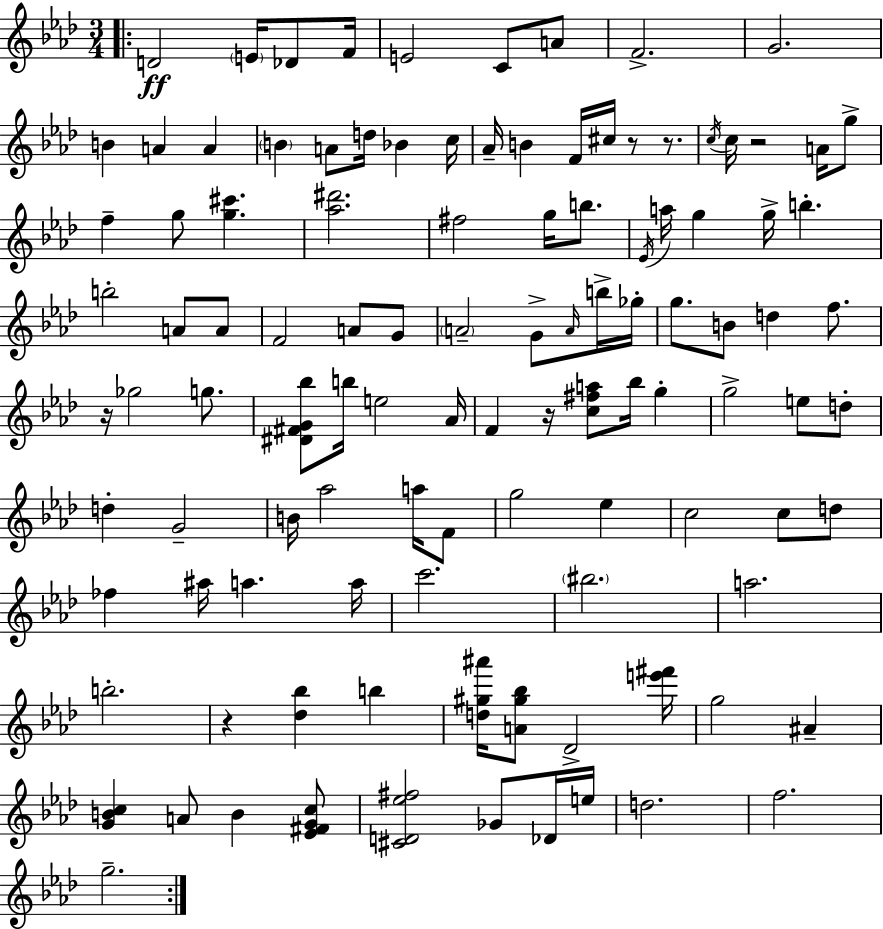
D4/h E4/s Db4/e F4/s E4/h C4/e A4/e F4/h. G4/h. B4/q A4/q A4/q B4/q A4/e D5/s Bb4/q C5/s Ab4/s B4/q F4/s C#5/s R/e R/e. {C5/s} C5/s R/h A4/s G5/e F5/q G5/e [G5,C#6]/q. [Ab5,D#6]/h. F#5/h G5/s B5/e. {Eb4/s} A5/s G5/q G5/s B5/q. B5/h A4/e A4/e F4/h A4/e G4/e A4/h G4/e {A4/s} B5/s Gb5/s G5/e. B4/e D5/q F5/e. R/s Gb5/h G5/e. [D#4,F#4,G4,Bb5]/e B5/s E5/h Ab4/s F4/q R/s [C5,F#5,A5]/e Bb5/s G5/q G5/h E5/e D5/e D5/q G4/h B4/s Ab5/h A5/s F4/e G5/h Eb5/q C5/h C5/e D5/e Fb5/q A#5/s A5/q. A5/s C6/h. B#5/h. A5/h. B5/h. R/q [Db5,Bb5]/q B5/q [D5,G#5,A#6]/s [A4,G#5,Bb5]/e Db4/h [E6,F#6]/s G5/h A#4/q [G4,B4,C5]/q A4/e B4/q [Eb4,F#4,G4,C5]/e [C#4,D4,Eb5,F#5]/h Gb4/e Db4/s E5/s D5/h. F5/h. G5/h.